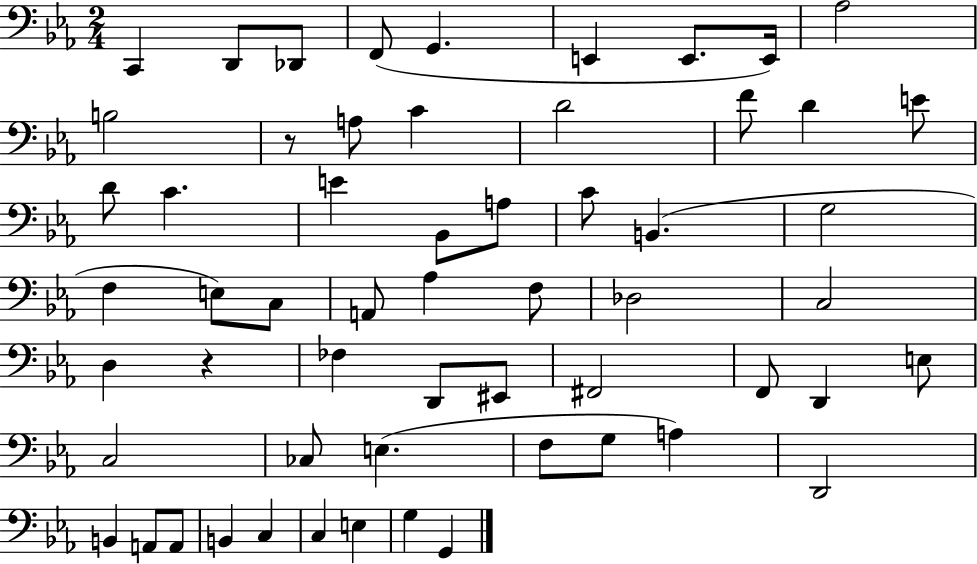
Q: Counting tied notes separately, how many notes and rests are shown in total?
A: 58